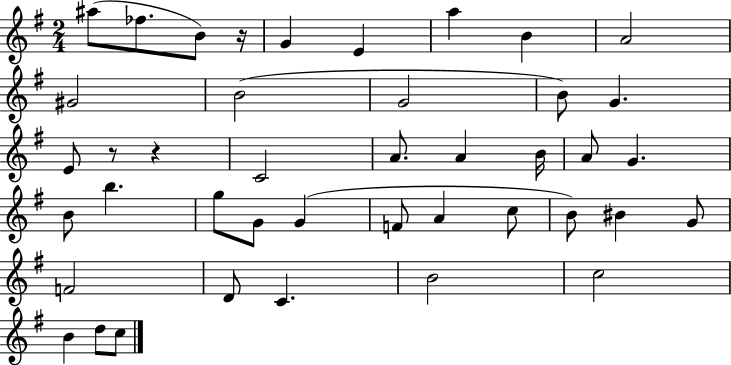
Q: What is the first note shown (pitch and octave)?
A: A#5